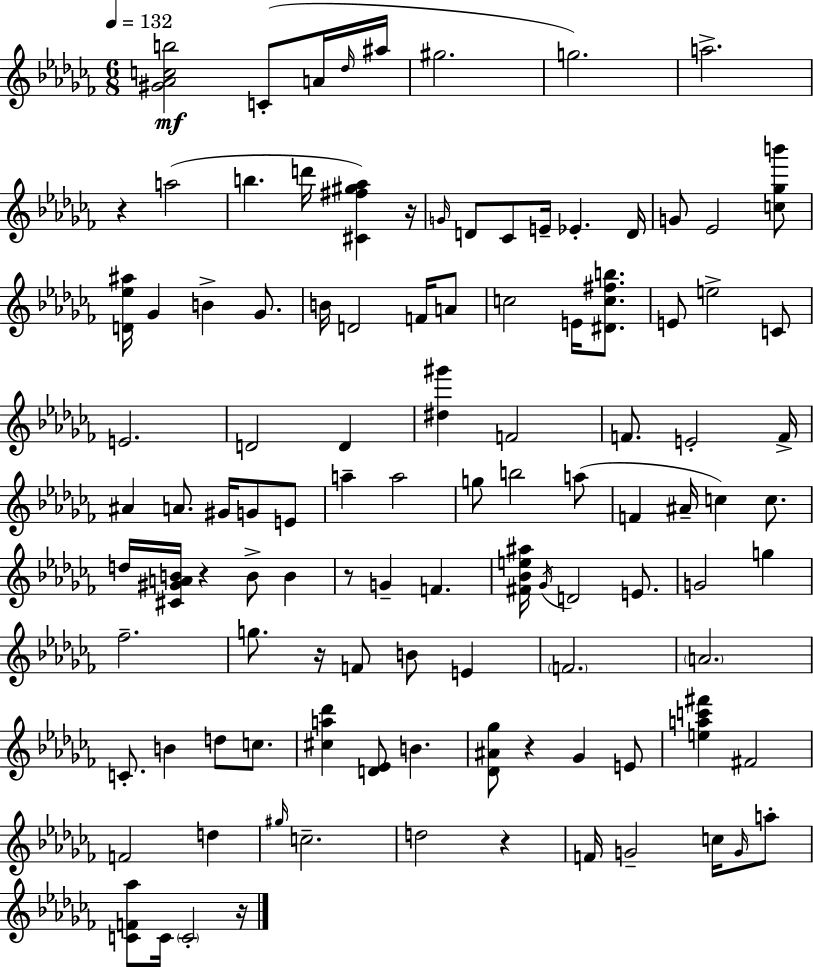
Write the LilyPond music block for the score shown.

{
  \clef treble
  \numericTimeSignature
  \time 6/8
  \key aes \minor
  \tempo 4 = 132
  <gis' aes' c'' b''>2\mf c'8-.( a'16 \grace { des''16 } ais''16 | gis''2. | g''2.) | a''2.-> | \break r4 a''2( | b''4. d'''16 <cis' fis'' gis'' aes''>4) r16 | \grace { g'16 } d'8 ces'8 e'16-- ees'4.-. d'16 | g'8 ees'2 <c'' ges'' b'''>8 | \break <d' ees'' ais''>16 ges'4 b'4-> ges'8. | b'16 d'2 f'16 a'8 | c''2 e'16 <dis' c'' fis'' b''>8. | e'8 e''2-> c'8 | \break e'2. | d'2 d'4 | <dis'' gis'''>4 f'2 | f'8. e'2-. f'16-> | \break ais'4 a'8. gis'16 g'8 e'8 | a''4-- a''2 | g''8 b''2 a''8( | f'4 ais'16-- c''4) c''8. | \break d''16 <cis' gis' a' b'>16 r4 b'8-> b'4 | r8 g'4-- f'4. | <fis' bes' e'' ais''>16 \acciaccatura { ges'16 } d'2 e'8. | g'2 g''4 | \break fes''2.-- | g''8. r16 f'8 b'8 e'4 | \parenthesize f'2. | \parenthesize a'2. | \break c'8.-. b'4 d''8 c''8. | <cis'' a'' des'''>4 <d' ees'>8 b'4. | <des' ais' ges''>8 r4 ges'4 e'8 | <e'' a'' c''' fis'''>4 fis'2 | \break f'2 d''4 | \grace { gis''16 } c''2.-- | d''2 r4 | f'16 g'2-- c''16 \grace { g'16 } a''8-. | \break <c' f' aes''>8 c'16 \parenthesize c'2-. r16 | \bar "|."
}